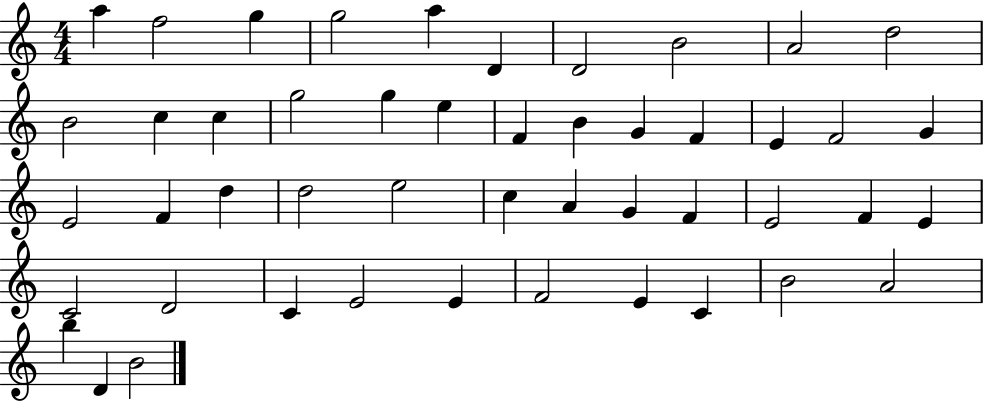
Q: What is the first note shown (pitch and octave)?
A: A5